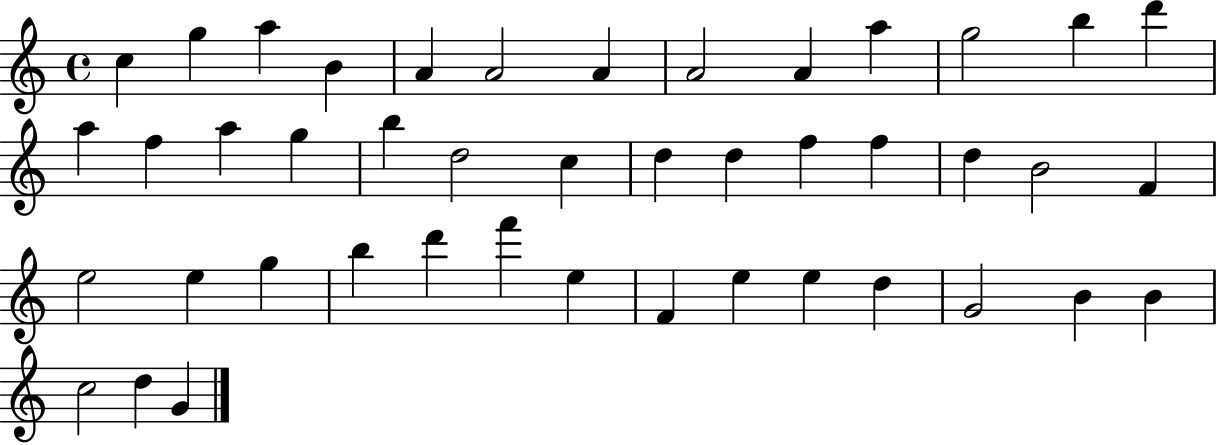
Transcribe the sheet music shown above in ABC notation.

X:1
T:
M:C
L:1/8
K:C
c2 g2 a2 B2 | A2 A4 A2 | A4 A2 a2 | g4 b2 d'2 |
a2 f2 a2 g2 | b2 d4 c2 | d2 d2 f2 f2 | d2 B4 F2 |
e4 e2 g2 | b2 d'2 f'2 e2 | F2 e2 e2 d2 | G4 B2 B2 |
c4 d2 G2 |]